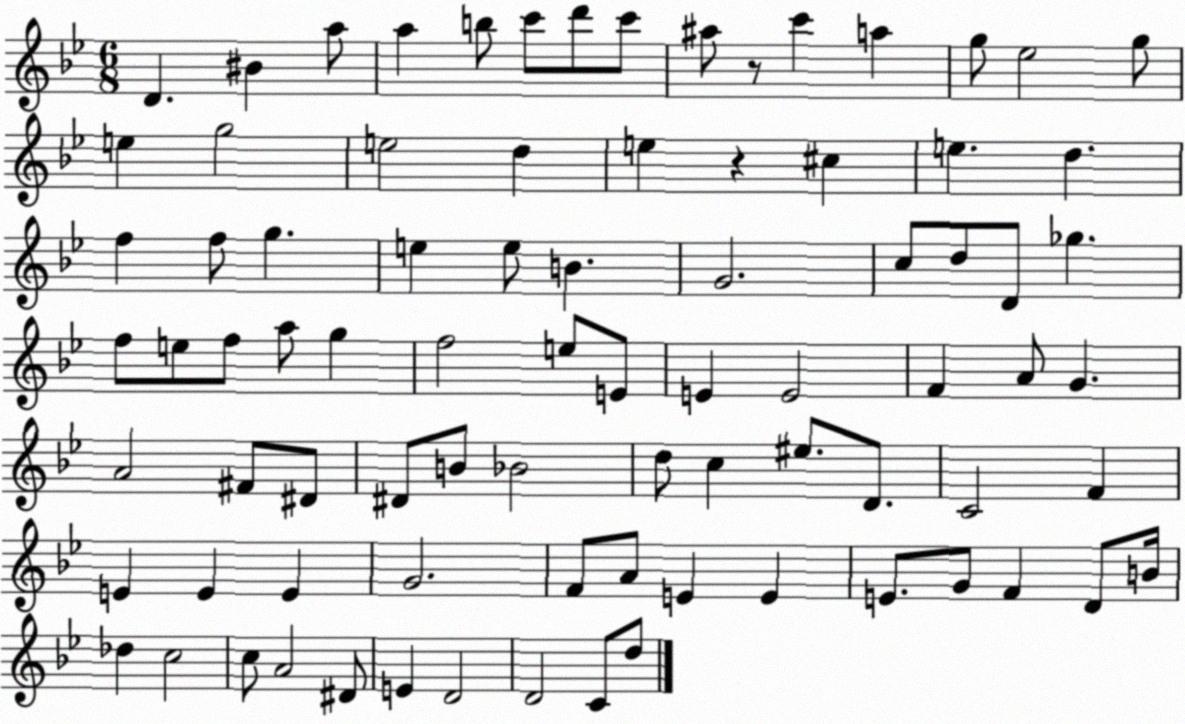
X:1
T:
M:6/8
L:1/8
K:Bb
D3 ^B2 a | a2 =b c' d' c' | ^a z c'2 =a2 | g e4 g |
=e2 g4 | =e4 d2 | =e2 z2 ^c2 | =e3 d3 |
f2 f g3 | =e2 =e =B3 | G6 | c d D _g3 |
f =e f a g2 | f4 =e =E | =E2 =E4 | F2 A G3 |
A4 ^F ^D | ^D =B _B4 | d c2 ^e3/2 D3/2 | C4 F2 |
=E2 =E2 =E2 | G6 | F A =E2 =E2 | =E3/2 G F2 D =B/2 |
_d2 c4 | c A4 ^D | =E2 D4 | D4 C d |]